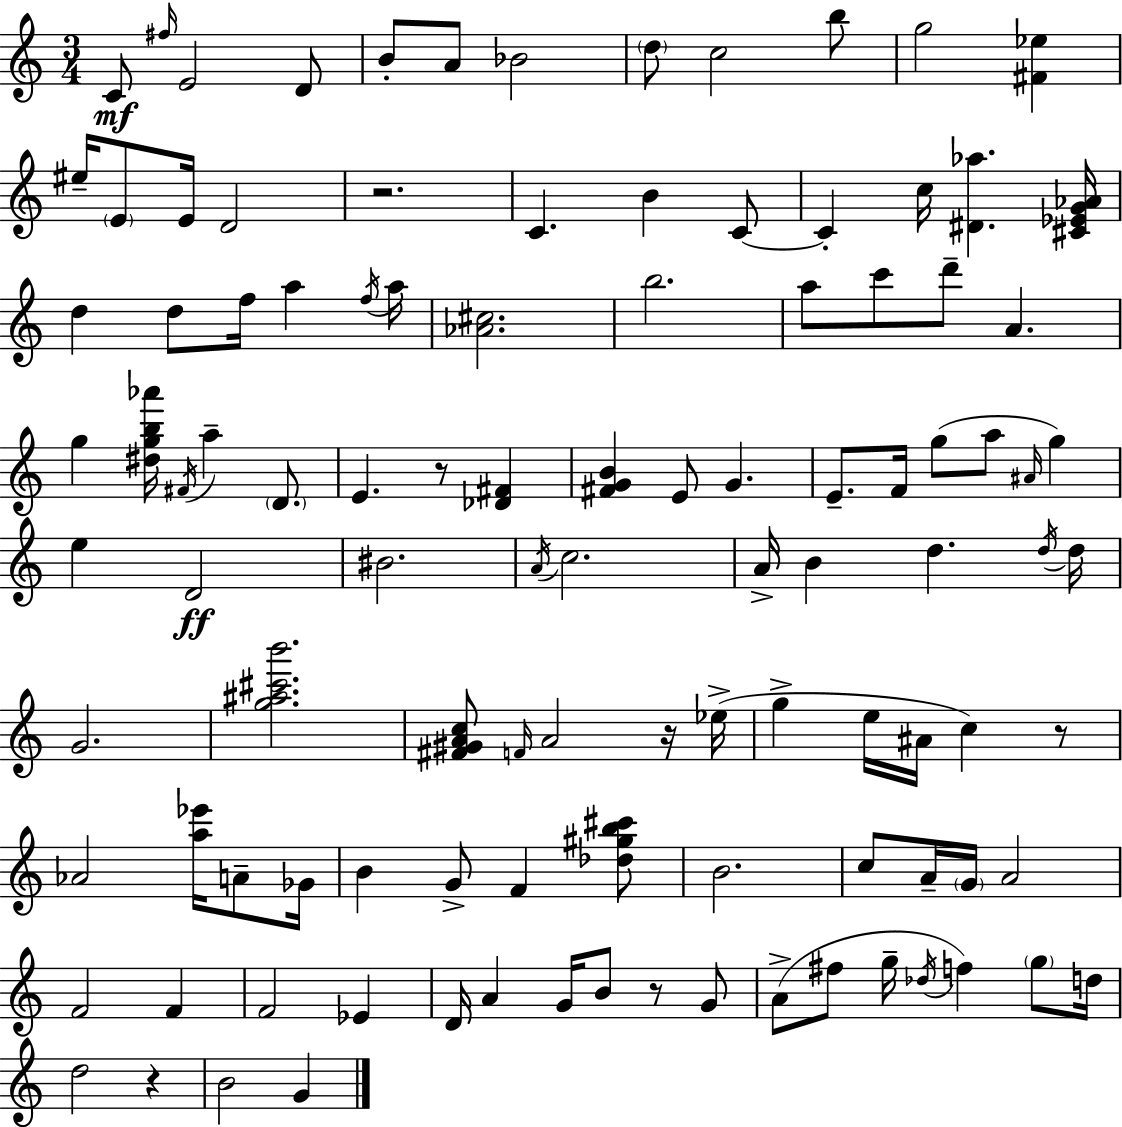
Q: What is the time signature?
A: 3/4